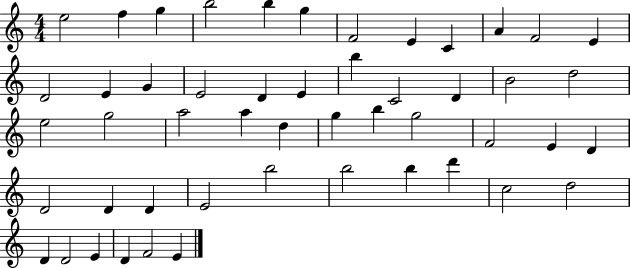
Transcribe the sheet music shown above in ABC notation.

X:1
T:
M:4/4
L:1/8
K:C
e4 f2 g2 | b4 b2 g2 | F4 E2 C2 | A2 F4 E2 |
D4 E2 G2 | E4 D2 E2 | b2 C4 D2 | B4 d4 |
e4 g4 | a4 a2 d2 | g2 b2 g4 | F4 E2 D2 |
D4 D2 D2 | E4 b4 | b4 b2 d'2 | c4 d4 |
D2 D4 E2 | D2 F4 E2 |]